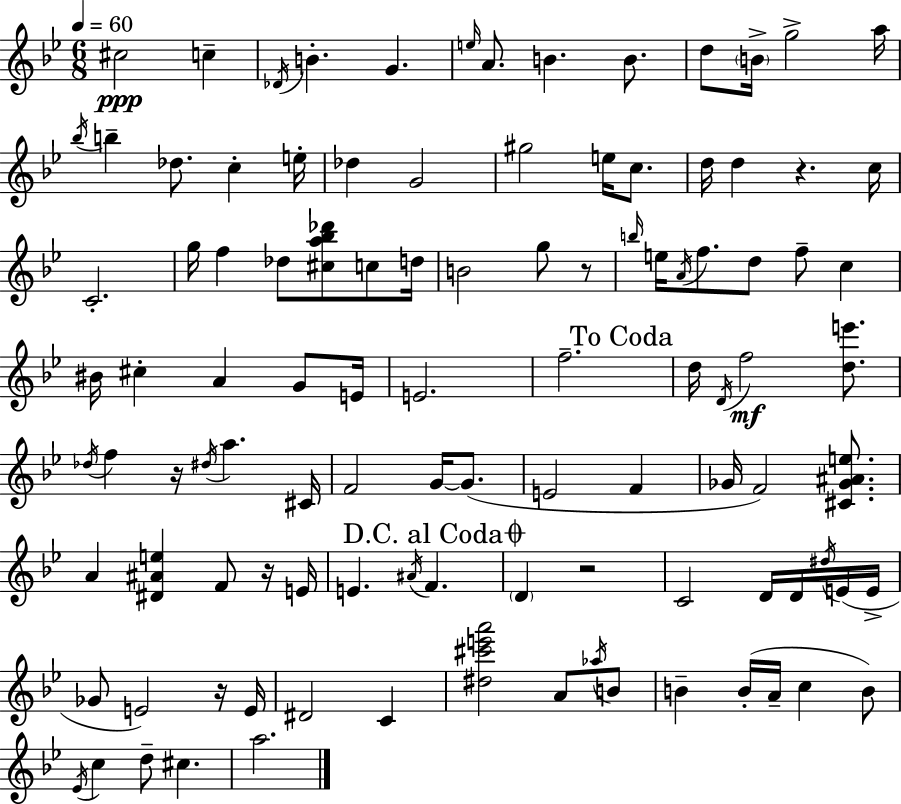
C#5/h C5/q {Db4/s} B4/q. G4/q. {E5/s} A4/e. B4/q. B4/e. D5/e B4/s G5/h A5/s {Bb5/s} B5/q Db5/e. C5/q E5/s Db5/q G4/h G#5/h E5/s C5/e. D5/s D5/q R/q. C5/s C4/h. G5/s F5/q Db5/e [C#5,A5,Bb5,Db6]/e C5/e D5/s B4/h G5/e R/e {B5/s} E5/s {A4/s} F5/e. D5/e F5/e C5/q B#4/s C#5/q A4/q G4/e E4/s E4/h. F5/h. D5/s {D4/s} F5/h [D5,E6]/e. {Db5/s} F5/q R/s {D#5/s} A5/q. C#4/s F4/h G4/s G4/e. E4/h F4/q Gb4/s F4/h [C#4,Gb4,A#4,E5]/e. A4/q [D#4,A#4,E5]/q F4/e R/s E4/s E4/q. {A#4/s} F4/q. D4/q R/h C4/h D4/s D4/s {D#5/s} E4/s E4/s Gb4/e E4/h R/s E4/s D#4/h C4/q [D#5,C#6,E6,A6]/h A4/e {Ab5/s} B4/e B4/q B4/s A4/s C5/q B4/e {Eb4/s} C5/q D5/e C#5/q. A5/h.